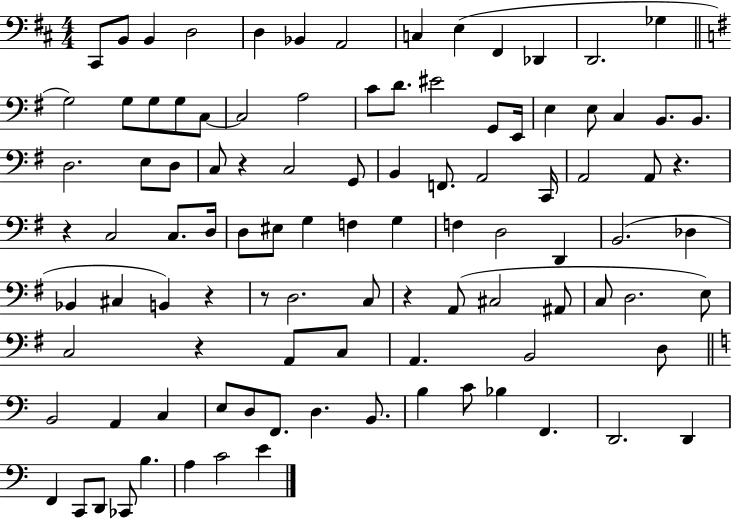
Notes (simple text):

C#2/e B2/e B2/q D3/h D3/q Bb2/q A2/h C3/q E3/q F#2/q Db2/q D2/h. Gb3/q G3/h G3/e G3/e G3/e C3/e C3/h A3/h C4/e D4/e. E#4/h G2/e E2/s E3/q E3/e C3/q B2/e. B2/e. D3/h. E3/e D3/e C3/e R/q C3/h G2/e B2/q F2/e. A2/h C2/s A2/h A2/e R/q. R/q C3/h C3/e. D3/s D3/e E#3/e G3/q F3/q G3/q F3/q D3/h D2/q B2/h. Db3/q Bb2/q C#3/q B2/q R/q R/e D3/h. C3/e R/q A2/e C#3/h A#2/e C3/e D3/h. E3/e C3/h R/q A2/e C3/e A2/q. B2/h D3/e B2/h A2/q C3/q E3/e D3/e F2/e. D3/q. B2/e. B3/q C4/e Bb3/q F2/q. D2/h. D2/q F2/q C2/e D2/e Cb2/e B3/q. A3/q C4/h E4/q